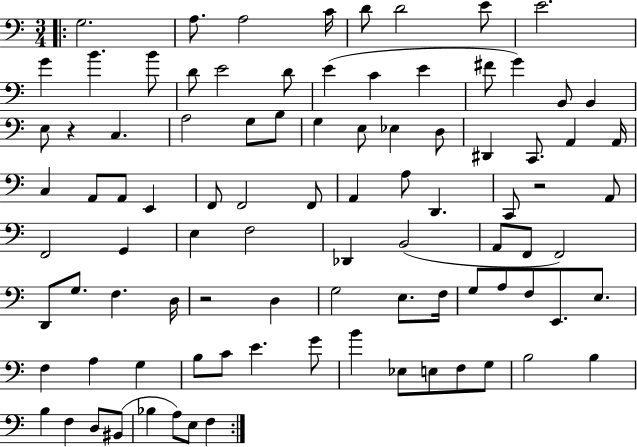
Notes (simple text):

G3/h. A3/e. A3/h C4/s D4/e D4/h E4/e E4/h. G4/q B4/q. B4/e D4/e E4/h D4/e E4/q C4/q E4/q F#4/e G4/q B2/e B2/q E3/e R/q C3/q. A3/h G3/e B3/e G3/q E3/e Eb3/q D3/e D#2/q C2/e. A2/q A2/s C3/q A2/e A2/e E2/q F2/e F2/h F2/e A2/q A3/e D2/q. C2/e R/h A2/e F2/h G2/q E3/q F3/h Db2/q B2/h A2/e F2/e F2/h D2/e G3/e. F3/q. D3/s R/h D3/q G3/h E3/e. F3/s G3/e A3/e F3/e E2/e. E3/e. F3/q A3/q G3/q B3/e C4/e E4/q. G4/e B4/q Eb3/e E3/e F3/e G3/e B3/h B3/q B3/q F3/q D3/e B#2/e Bb3/q A3/e E3/e F3/q